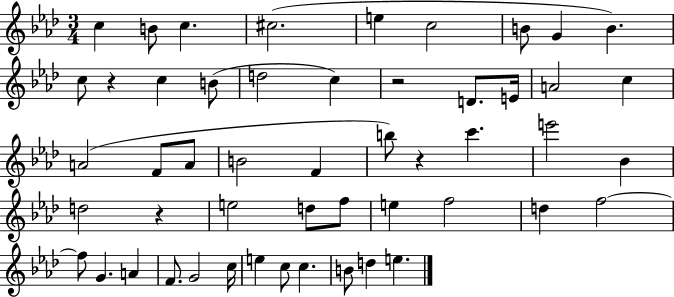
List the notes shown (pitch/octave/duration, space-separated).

C5/q B4/e C5/q. C#5/h. E5/q C5/h B4/e G4/q B4/q. C5/e R/q C5/q B4/e D5/h C5/q R/h D4/e. E4/s A4/h C5/q A4/h F4/e A4/e B4/h F4/q B5/e R/q C6/q. E6/h Bb4/q D5/h R/q E5/h D5/e F5/e E5/q F5/h D5/q F5/h F5/e G4/q. A4/q F4/e. G4/h C5/s E5/q C5/e C5/q. B4/e D5/q E5/q.